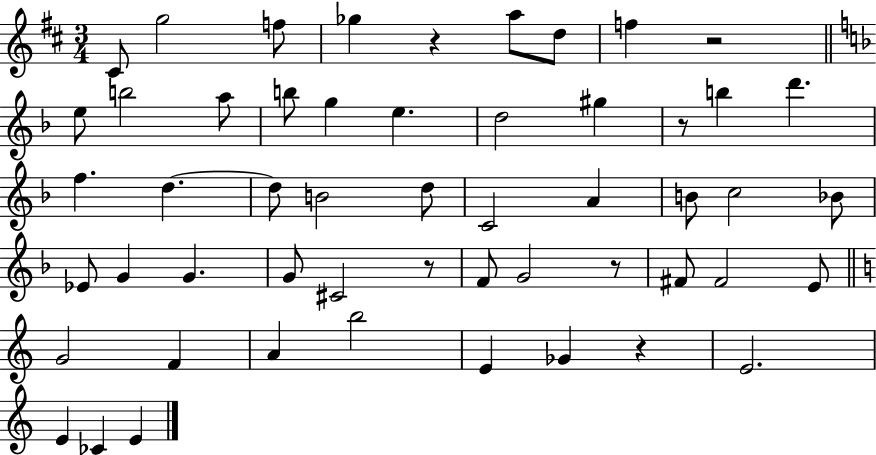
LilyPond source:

{
  \clef treble
  \numericTimeSignature
  \time 3/4
  \key d \major
  cis'8 g''2 f''8 | ges''4 r4 a''8 d''8 | f''4 r2 | \bar "||" \break \key d \minor e''8 b''2 a''8 | b''8 g''4 e''4. | d''2 gis''4 | r8 b''4 d'''4. | \break f''4. d''4.~ | d''8 b'2 d''8 | c'2 a'4 | b'8 c''2 bes'8 | \break ees'8 g'4 g'4. | g'8 cis'2 r8 | f'8 g'2 r8 | fis'8 fis'2 e'8 | \break \bar "||" \break \key a \minor g'2 f'4 | a'4 b''2 | e'4 ges'4 r4 | e'2. | \break e'4 ces'4 e'4 | \bar "|."
}